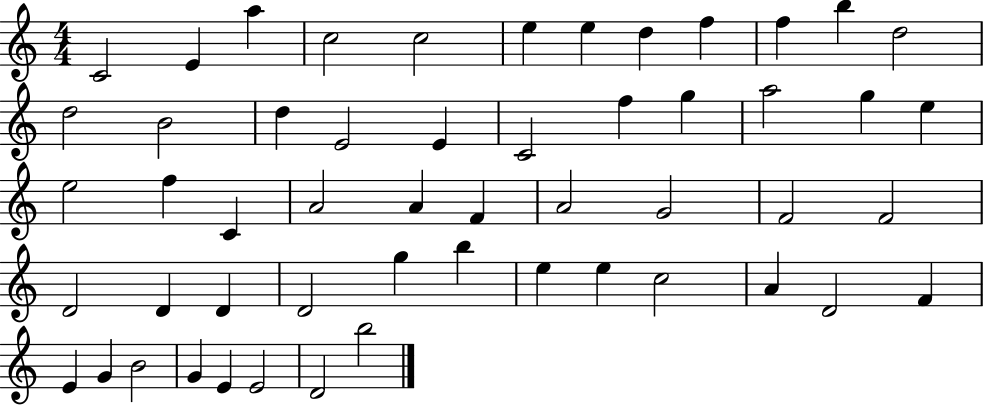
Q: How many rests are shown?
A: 0